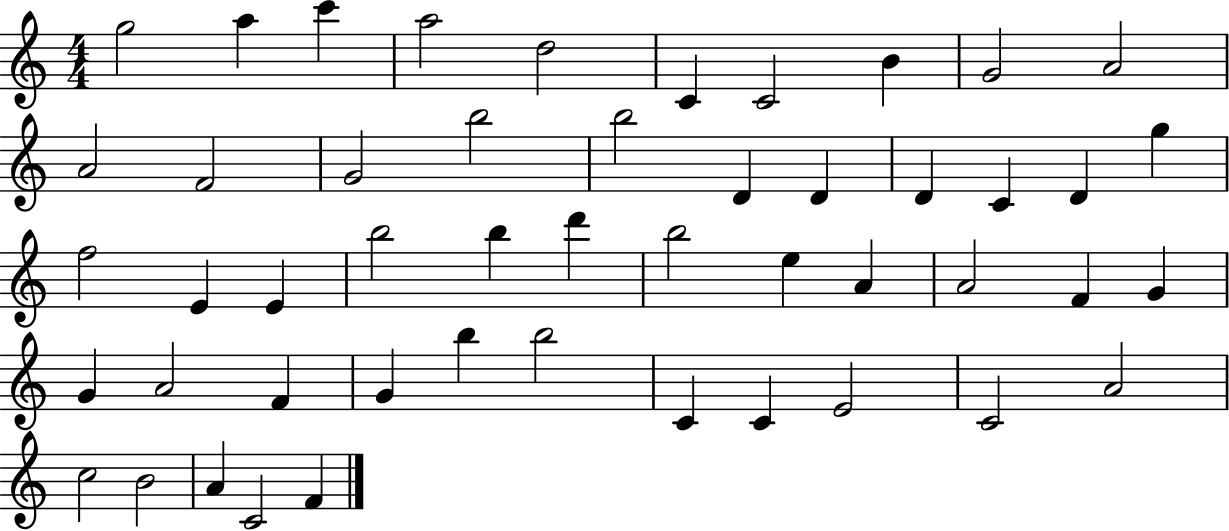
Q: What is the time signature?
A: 4/4